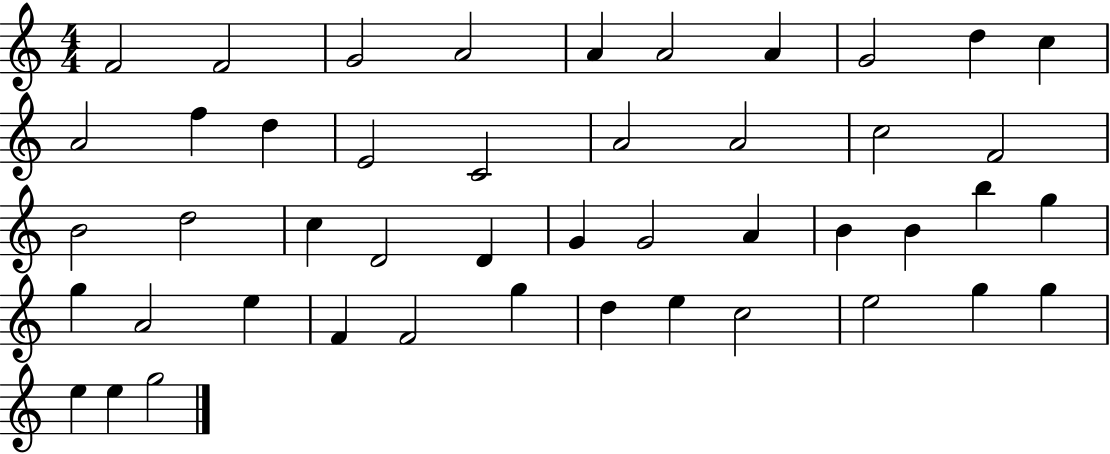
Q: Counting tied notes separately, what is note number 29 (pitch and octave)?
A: B4